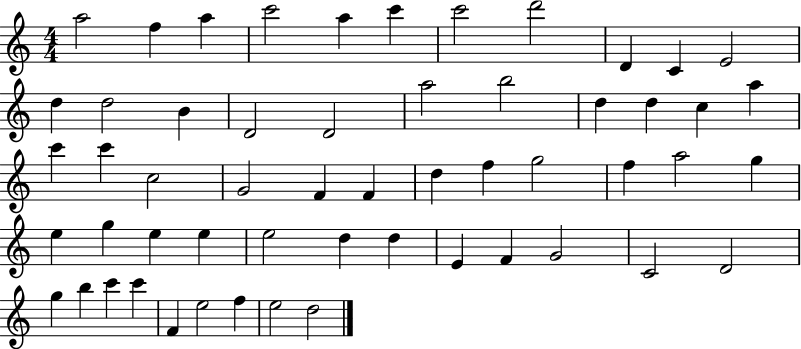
A5/h F5/q A5/q C6/h A5/q C6/q C6/h D6/h D4/q C4/q E4/h D5/q D5/h B4/q D4/h D4/h A5/h B5/h D5/q D5/q C5/q A5/q C6/q C6/q C5/h G4/h F4/q F4/q D5/q F5/q G5/h F5/q A5/h G5/q E5/q G5/q E5/q E5/q E5/h D5/q D5/q E4/q F4/q G4/h C4/h D4/h G5/q B5/q C6/q C6/q F4/q E5/h F5/q E5/h D5/h